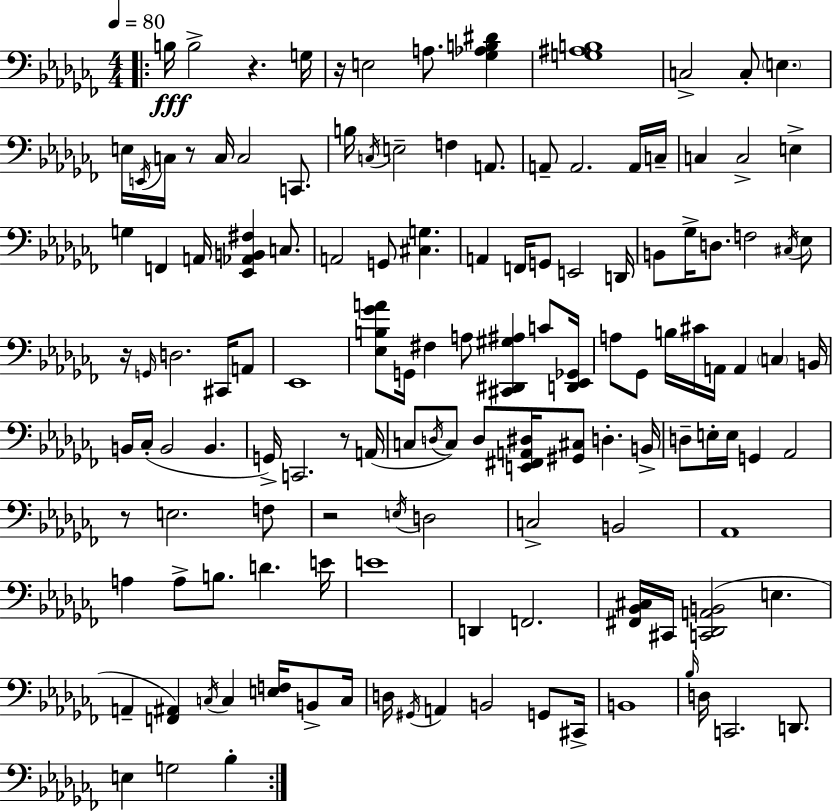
B3/s B3/h R/q. G3/s R/s E3/h A3/e. [Gb3,Ab3,B3,D#4]/q [G3,A#3,B3]/w C3/h C3/e E3/q. E3/s {E2/s} C3/s R/e C3/s C3/h C2/e. B3/s {C3/s} E3/h F3/q A2/e. A2/e A2/h. A2/s C3/s C3/q C3/h E3/q G3/q F2/q A2/s [Eb2,Ab2,B2,F#3]/q C3/e. A2/h G2/e [C#3,G3]/q. A2/q F2/s G2/e E2/h D2/s B2/e Gb3/s D3/e. F3/h {C#3/s} Eb3/e R/s {G2/s} D3/h. C#2/s A2/e Eb2/w [Eb3,B3,Gb4,A4]/e G2/s F#3/q A3/e [C#2,D#2,G#3,A#3]/q C4/e [D2,Eb2,Gb2]/s A3/e Gb2/e B3/s C#4/s A2/s A2/q C3/q B2/s B2/s Cb3/s B2/h B2/q. G2/s C2/h. R/e A2/s C3/e {D3/s} C3/e D3/e [E2,F#2,A2,D#3]/s [G#2,C#3]/e D3/q. B2/s D3/e E3/s E3/s G2/q Ab2/h R/e E3/h. F3/e R/h {E3/s} D3/h C3/h B2/h Ab2/w A3/q A3/e B3/e. D4/q. E4/s E4/w D2/q F2/h. [F#2,Bb2,C#3]/s C#2/s [C2,Db2,A2,B2]/h E3/q. A2/q [F2,A#2]/q {C3/s} C3/q [E3,F3]/s B2/e C3/s D3/s {G#2/s} A2/q B2/h G2/e C#2/s B2/w {Bb3/s} D3/s C2/h. D2/e. E3/q G3/h Bb3/q